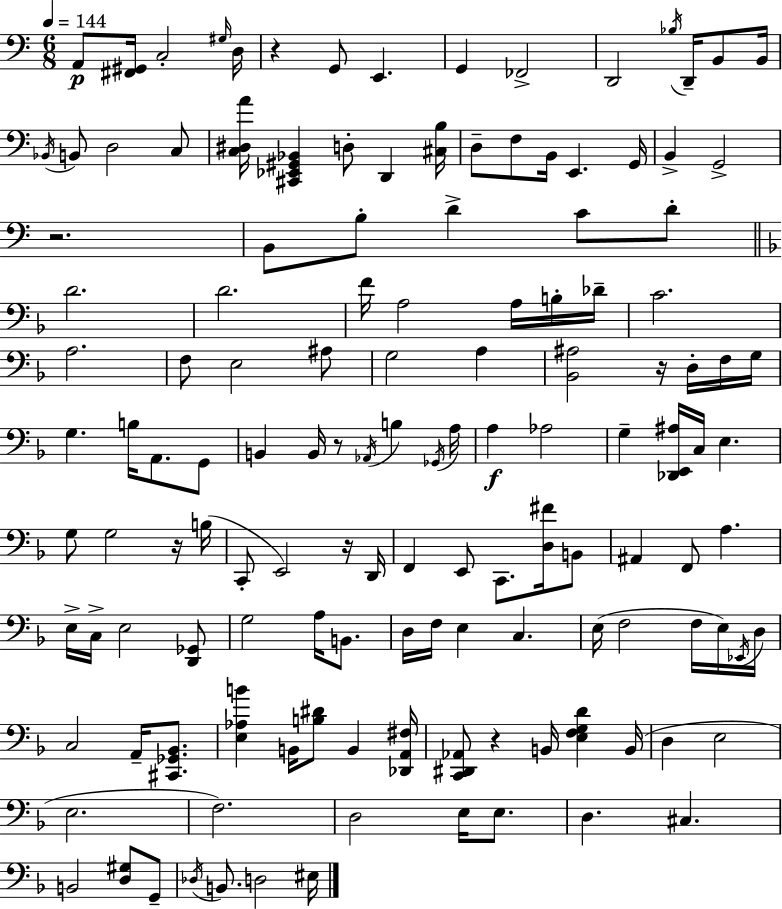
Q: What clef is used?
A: bass